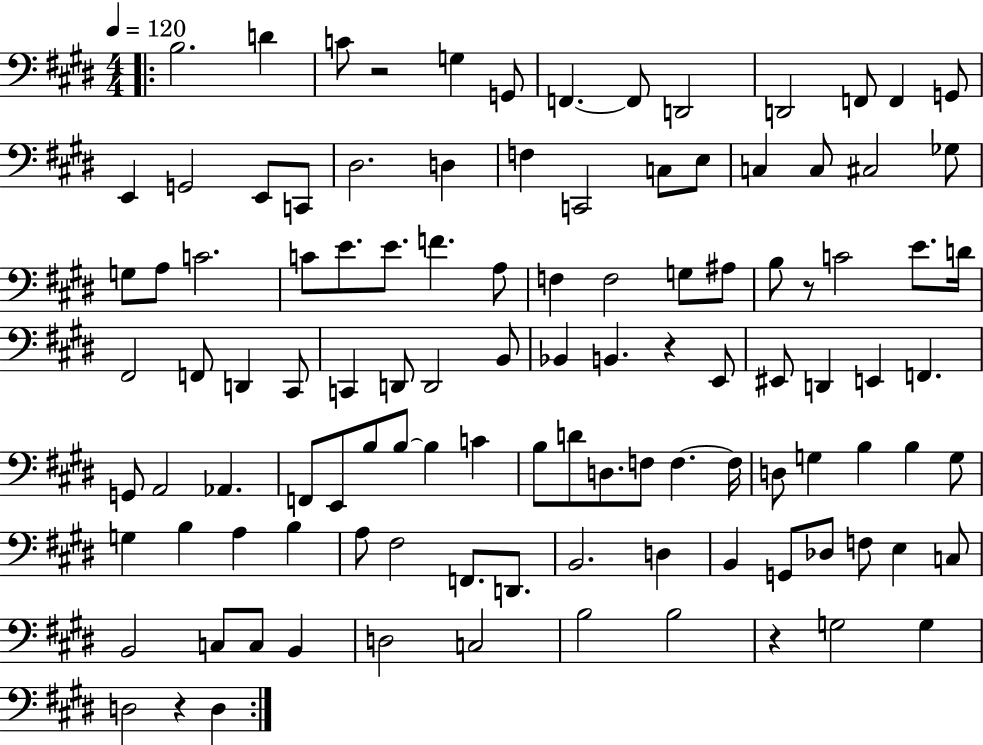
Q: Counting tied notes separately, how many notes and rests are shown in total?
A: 110